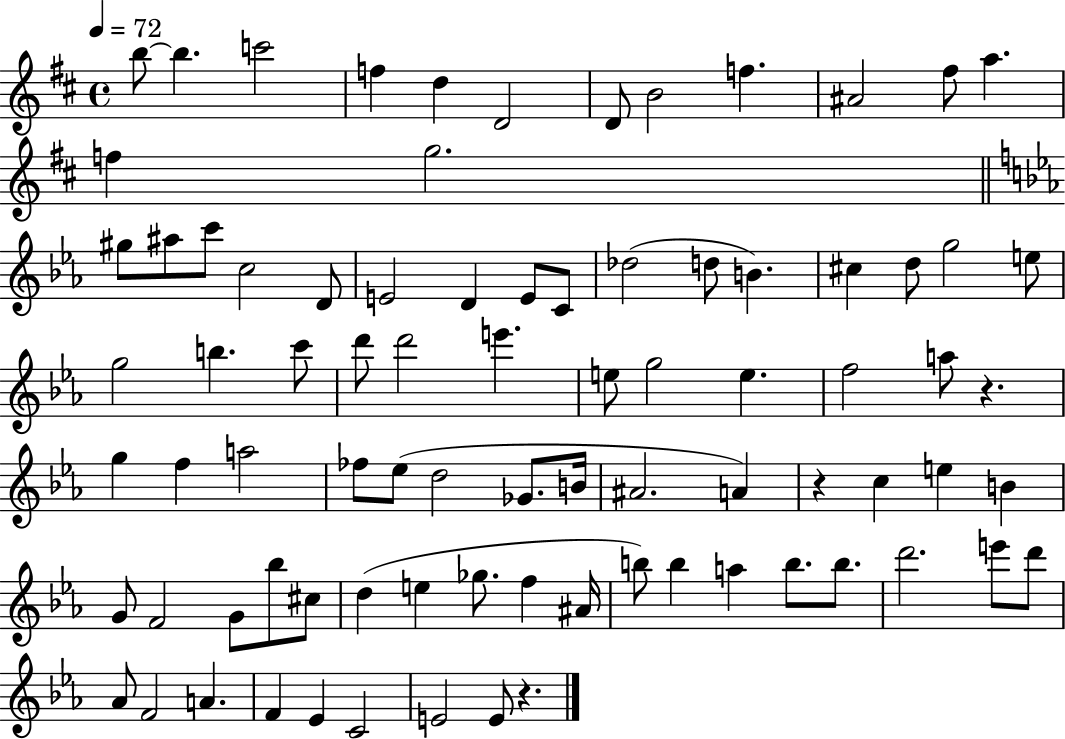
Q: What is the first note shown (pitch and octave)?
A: B5